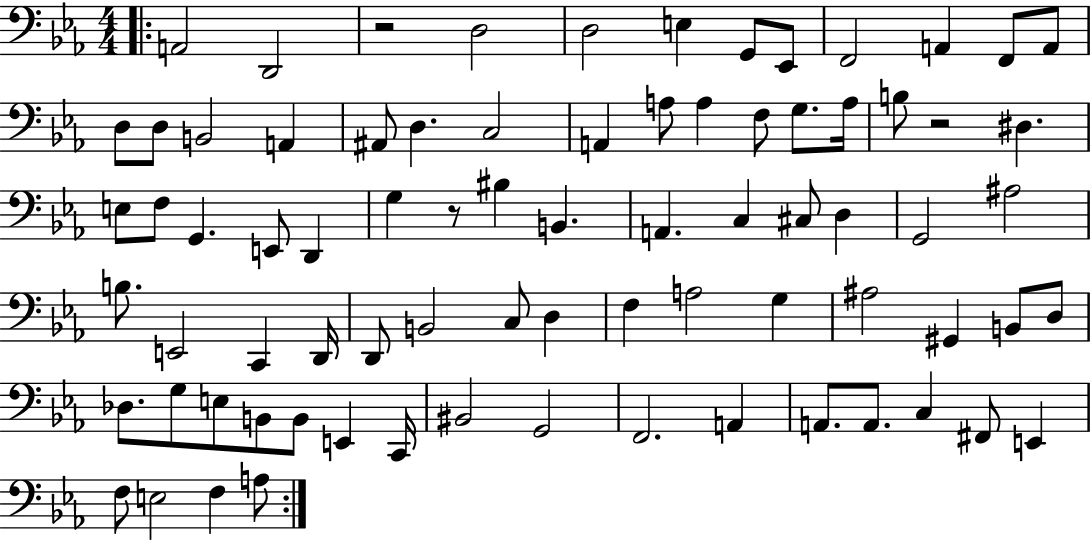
X:1
T:
M:4/4
L:1/8
K:Eb clef=bass
|: =A,,4 D,,4 | z4 D,4 | D,4 =E,2 G,, _E,, | F,,4 =A,,2 F,, =A,, |
D, D, =B,,4 =A,,2 | ^A,, D,3 C,4 | =A,,2 =A, =A,2 F, G,3/2 =A,/2 | =B, z4 ^D,3 |
=E, F, G,,3 =E,, D,,2 | G,2 z ^B,2 =B,,3 | =A,,3 C,2 ^C, D,2 | G,,4 ^A,4 |
=B,3/2 =E,,4 C,,2 D,,/2 | D,, =B,,4 C, D,2 | F,2 =A,4 G,2 | ^A,4 ^G,,2 =B,, D, |
_D,3/2 G, =E, =B,, =B,, =E,,2 C,,/2 | ^B,,4 G,,4 | F,,6 =A,,2 | =A,,3/2 =A,,3/2 C,2 ^F,, =E,,2 |
F, =E,4 F,2 =A, :|